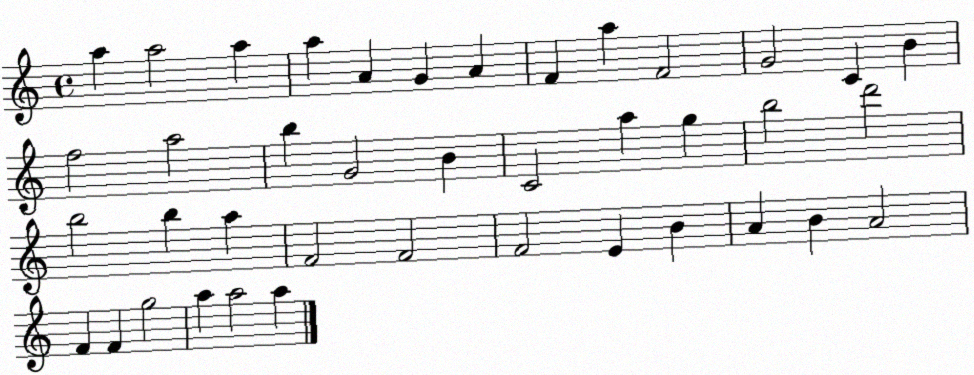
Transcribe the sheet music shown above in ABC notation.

X:1
T:
M:C
L:1/8
K:C
a2 a4 a2 | a2 A2 G2 A2 | F2 a2 F4 | G4 C2 B2 |
f4 a4 | b2 G4 B2 | C4 a2 g2 | b4 d'4 |
b4 b2 a2 | F4 F4 | F4 E2 B2 | A2 B2 A4 |
F2 F2 g4 | a2 a4 a2 |]